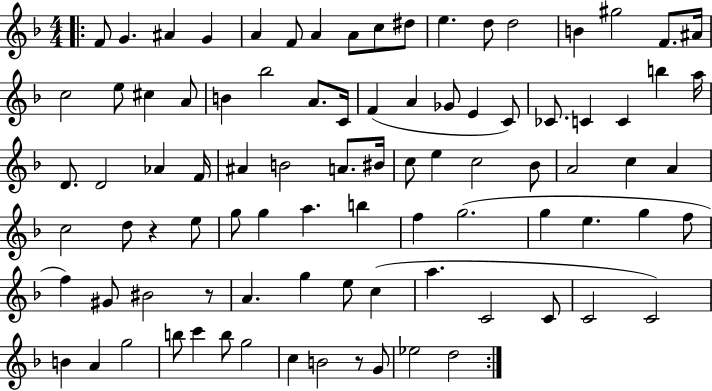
{
  \clef treble
  \numericTimeSignature
  \time 4/4
  \key f \major
  \repeat volta 2 { \bar ".|:" f'8 g'4. ais'4 g'4 | a'4 f'8 a'4 a'8 c''8 dis''8 | e''4. d''8 d''2 | b'4 gis''2 f'8. ais'16 | \break c''2 e''8 cis''4 a'8 | b'4 bes''2 a'8. c'16 | f'4( a'4 ges'8 e'4 c'8) | ces'8. c'4 c'4 b''4 a''16 | \break d'8. d'2 aes'4 f'16 | ais'4 b'2 a'8. bis'16 | c''8 e''4 c''2 bes'8 | a'2 c''4 a'4 | \break c''2 d''8 r4 e''8 | g''8 g''4 a''4. b''4 | f''4 g''2.( | g''4 e''4. g''4 f''8 | \break f''4) gis'8 bis'2 r8 | a'4. g''4 e''8 c''4( | a''4. c'2 c'8 | c'2 c'2) | \break b'4 a'4 g''2 | b''8 c'''4 b''8 g''2 | c''4 b'2 r8 g'8 | ees''2 d''2 | \break }
}